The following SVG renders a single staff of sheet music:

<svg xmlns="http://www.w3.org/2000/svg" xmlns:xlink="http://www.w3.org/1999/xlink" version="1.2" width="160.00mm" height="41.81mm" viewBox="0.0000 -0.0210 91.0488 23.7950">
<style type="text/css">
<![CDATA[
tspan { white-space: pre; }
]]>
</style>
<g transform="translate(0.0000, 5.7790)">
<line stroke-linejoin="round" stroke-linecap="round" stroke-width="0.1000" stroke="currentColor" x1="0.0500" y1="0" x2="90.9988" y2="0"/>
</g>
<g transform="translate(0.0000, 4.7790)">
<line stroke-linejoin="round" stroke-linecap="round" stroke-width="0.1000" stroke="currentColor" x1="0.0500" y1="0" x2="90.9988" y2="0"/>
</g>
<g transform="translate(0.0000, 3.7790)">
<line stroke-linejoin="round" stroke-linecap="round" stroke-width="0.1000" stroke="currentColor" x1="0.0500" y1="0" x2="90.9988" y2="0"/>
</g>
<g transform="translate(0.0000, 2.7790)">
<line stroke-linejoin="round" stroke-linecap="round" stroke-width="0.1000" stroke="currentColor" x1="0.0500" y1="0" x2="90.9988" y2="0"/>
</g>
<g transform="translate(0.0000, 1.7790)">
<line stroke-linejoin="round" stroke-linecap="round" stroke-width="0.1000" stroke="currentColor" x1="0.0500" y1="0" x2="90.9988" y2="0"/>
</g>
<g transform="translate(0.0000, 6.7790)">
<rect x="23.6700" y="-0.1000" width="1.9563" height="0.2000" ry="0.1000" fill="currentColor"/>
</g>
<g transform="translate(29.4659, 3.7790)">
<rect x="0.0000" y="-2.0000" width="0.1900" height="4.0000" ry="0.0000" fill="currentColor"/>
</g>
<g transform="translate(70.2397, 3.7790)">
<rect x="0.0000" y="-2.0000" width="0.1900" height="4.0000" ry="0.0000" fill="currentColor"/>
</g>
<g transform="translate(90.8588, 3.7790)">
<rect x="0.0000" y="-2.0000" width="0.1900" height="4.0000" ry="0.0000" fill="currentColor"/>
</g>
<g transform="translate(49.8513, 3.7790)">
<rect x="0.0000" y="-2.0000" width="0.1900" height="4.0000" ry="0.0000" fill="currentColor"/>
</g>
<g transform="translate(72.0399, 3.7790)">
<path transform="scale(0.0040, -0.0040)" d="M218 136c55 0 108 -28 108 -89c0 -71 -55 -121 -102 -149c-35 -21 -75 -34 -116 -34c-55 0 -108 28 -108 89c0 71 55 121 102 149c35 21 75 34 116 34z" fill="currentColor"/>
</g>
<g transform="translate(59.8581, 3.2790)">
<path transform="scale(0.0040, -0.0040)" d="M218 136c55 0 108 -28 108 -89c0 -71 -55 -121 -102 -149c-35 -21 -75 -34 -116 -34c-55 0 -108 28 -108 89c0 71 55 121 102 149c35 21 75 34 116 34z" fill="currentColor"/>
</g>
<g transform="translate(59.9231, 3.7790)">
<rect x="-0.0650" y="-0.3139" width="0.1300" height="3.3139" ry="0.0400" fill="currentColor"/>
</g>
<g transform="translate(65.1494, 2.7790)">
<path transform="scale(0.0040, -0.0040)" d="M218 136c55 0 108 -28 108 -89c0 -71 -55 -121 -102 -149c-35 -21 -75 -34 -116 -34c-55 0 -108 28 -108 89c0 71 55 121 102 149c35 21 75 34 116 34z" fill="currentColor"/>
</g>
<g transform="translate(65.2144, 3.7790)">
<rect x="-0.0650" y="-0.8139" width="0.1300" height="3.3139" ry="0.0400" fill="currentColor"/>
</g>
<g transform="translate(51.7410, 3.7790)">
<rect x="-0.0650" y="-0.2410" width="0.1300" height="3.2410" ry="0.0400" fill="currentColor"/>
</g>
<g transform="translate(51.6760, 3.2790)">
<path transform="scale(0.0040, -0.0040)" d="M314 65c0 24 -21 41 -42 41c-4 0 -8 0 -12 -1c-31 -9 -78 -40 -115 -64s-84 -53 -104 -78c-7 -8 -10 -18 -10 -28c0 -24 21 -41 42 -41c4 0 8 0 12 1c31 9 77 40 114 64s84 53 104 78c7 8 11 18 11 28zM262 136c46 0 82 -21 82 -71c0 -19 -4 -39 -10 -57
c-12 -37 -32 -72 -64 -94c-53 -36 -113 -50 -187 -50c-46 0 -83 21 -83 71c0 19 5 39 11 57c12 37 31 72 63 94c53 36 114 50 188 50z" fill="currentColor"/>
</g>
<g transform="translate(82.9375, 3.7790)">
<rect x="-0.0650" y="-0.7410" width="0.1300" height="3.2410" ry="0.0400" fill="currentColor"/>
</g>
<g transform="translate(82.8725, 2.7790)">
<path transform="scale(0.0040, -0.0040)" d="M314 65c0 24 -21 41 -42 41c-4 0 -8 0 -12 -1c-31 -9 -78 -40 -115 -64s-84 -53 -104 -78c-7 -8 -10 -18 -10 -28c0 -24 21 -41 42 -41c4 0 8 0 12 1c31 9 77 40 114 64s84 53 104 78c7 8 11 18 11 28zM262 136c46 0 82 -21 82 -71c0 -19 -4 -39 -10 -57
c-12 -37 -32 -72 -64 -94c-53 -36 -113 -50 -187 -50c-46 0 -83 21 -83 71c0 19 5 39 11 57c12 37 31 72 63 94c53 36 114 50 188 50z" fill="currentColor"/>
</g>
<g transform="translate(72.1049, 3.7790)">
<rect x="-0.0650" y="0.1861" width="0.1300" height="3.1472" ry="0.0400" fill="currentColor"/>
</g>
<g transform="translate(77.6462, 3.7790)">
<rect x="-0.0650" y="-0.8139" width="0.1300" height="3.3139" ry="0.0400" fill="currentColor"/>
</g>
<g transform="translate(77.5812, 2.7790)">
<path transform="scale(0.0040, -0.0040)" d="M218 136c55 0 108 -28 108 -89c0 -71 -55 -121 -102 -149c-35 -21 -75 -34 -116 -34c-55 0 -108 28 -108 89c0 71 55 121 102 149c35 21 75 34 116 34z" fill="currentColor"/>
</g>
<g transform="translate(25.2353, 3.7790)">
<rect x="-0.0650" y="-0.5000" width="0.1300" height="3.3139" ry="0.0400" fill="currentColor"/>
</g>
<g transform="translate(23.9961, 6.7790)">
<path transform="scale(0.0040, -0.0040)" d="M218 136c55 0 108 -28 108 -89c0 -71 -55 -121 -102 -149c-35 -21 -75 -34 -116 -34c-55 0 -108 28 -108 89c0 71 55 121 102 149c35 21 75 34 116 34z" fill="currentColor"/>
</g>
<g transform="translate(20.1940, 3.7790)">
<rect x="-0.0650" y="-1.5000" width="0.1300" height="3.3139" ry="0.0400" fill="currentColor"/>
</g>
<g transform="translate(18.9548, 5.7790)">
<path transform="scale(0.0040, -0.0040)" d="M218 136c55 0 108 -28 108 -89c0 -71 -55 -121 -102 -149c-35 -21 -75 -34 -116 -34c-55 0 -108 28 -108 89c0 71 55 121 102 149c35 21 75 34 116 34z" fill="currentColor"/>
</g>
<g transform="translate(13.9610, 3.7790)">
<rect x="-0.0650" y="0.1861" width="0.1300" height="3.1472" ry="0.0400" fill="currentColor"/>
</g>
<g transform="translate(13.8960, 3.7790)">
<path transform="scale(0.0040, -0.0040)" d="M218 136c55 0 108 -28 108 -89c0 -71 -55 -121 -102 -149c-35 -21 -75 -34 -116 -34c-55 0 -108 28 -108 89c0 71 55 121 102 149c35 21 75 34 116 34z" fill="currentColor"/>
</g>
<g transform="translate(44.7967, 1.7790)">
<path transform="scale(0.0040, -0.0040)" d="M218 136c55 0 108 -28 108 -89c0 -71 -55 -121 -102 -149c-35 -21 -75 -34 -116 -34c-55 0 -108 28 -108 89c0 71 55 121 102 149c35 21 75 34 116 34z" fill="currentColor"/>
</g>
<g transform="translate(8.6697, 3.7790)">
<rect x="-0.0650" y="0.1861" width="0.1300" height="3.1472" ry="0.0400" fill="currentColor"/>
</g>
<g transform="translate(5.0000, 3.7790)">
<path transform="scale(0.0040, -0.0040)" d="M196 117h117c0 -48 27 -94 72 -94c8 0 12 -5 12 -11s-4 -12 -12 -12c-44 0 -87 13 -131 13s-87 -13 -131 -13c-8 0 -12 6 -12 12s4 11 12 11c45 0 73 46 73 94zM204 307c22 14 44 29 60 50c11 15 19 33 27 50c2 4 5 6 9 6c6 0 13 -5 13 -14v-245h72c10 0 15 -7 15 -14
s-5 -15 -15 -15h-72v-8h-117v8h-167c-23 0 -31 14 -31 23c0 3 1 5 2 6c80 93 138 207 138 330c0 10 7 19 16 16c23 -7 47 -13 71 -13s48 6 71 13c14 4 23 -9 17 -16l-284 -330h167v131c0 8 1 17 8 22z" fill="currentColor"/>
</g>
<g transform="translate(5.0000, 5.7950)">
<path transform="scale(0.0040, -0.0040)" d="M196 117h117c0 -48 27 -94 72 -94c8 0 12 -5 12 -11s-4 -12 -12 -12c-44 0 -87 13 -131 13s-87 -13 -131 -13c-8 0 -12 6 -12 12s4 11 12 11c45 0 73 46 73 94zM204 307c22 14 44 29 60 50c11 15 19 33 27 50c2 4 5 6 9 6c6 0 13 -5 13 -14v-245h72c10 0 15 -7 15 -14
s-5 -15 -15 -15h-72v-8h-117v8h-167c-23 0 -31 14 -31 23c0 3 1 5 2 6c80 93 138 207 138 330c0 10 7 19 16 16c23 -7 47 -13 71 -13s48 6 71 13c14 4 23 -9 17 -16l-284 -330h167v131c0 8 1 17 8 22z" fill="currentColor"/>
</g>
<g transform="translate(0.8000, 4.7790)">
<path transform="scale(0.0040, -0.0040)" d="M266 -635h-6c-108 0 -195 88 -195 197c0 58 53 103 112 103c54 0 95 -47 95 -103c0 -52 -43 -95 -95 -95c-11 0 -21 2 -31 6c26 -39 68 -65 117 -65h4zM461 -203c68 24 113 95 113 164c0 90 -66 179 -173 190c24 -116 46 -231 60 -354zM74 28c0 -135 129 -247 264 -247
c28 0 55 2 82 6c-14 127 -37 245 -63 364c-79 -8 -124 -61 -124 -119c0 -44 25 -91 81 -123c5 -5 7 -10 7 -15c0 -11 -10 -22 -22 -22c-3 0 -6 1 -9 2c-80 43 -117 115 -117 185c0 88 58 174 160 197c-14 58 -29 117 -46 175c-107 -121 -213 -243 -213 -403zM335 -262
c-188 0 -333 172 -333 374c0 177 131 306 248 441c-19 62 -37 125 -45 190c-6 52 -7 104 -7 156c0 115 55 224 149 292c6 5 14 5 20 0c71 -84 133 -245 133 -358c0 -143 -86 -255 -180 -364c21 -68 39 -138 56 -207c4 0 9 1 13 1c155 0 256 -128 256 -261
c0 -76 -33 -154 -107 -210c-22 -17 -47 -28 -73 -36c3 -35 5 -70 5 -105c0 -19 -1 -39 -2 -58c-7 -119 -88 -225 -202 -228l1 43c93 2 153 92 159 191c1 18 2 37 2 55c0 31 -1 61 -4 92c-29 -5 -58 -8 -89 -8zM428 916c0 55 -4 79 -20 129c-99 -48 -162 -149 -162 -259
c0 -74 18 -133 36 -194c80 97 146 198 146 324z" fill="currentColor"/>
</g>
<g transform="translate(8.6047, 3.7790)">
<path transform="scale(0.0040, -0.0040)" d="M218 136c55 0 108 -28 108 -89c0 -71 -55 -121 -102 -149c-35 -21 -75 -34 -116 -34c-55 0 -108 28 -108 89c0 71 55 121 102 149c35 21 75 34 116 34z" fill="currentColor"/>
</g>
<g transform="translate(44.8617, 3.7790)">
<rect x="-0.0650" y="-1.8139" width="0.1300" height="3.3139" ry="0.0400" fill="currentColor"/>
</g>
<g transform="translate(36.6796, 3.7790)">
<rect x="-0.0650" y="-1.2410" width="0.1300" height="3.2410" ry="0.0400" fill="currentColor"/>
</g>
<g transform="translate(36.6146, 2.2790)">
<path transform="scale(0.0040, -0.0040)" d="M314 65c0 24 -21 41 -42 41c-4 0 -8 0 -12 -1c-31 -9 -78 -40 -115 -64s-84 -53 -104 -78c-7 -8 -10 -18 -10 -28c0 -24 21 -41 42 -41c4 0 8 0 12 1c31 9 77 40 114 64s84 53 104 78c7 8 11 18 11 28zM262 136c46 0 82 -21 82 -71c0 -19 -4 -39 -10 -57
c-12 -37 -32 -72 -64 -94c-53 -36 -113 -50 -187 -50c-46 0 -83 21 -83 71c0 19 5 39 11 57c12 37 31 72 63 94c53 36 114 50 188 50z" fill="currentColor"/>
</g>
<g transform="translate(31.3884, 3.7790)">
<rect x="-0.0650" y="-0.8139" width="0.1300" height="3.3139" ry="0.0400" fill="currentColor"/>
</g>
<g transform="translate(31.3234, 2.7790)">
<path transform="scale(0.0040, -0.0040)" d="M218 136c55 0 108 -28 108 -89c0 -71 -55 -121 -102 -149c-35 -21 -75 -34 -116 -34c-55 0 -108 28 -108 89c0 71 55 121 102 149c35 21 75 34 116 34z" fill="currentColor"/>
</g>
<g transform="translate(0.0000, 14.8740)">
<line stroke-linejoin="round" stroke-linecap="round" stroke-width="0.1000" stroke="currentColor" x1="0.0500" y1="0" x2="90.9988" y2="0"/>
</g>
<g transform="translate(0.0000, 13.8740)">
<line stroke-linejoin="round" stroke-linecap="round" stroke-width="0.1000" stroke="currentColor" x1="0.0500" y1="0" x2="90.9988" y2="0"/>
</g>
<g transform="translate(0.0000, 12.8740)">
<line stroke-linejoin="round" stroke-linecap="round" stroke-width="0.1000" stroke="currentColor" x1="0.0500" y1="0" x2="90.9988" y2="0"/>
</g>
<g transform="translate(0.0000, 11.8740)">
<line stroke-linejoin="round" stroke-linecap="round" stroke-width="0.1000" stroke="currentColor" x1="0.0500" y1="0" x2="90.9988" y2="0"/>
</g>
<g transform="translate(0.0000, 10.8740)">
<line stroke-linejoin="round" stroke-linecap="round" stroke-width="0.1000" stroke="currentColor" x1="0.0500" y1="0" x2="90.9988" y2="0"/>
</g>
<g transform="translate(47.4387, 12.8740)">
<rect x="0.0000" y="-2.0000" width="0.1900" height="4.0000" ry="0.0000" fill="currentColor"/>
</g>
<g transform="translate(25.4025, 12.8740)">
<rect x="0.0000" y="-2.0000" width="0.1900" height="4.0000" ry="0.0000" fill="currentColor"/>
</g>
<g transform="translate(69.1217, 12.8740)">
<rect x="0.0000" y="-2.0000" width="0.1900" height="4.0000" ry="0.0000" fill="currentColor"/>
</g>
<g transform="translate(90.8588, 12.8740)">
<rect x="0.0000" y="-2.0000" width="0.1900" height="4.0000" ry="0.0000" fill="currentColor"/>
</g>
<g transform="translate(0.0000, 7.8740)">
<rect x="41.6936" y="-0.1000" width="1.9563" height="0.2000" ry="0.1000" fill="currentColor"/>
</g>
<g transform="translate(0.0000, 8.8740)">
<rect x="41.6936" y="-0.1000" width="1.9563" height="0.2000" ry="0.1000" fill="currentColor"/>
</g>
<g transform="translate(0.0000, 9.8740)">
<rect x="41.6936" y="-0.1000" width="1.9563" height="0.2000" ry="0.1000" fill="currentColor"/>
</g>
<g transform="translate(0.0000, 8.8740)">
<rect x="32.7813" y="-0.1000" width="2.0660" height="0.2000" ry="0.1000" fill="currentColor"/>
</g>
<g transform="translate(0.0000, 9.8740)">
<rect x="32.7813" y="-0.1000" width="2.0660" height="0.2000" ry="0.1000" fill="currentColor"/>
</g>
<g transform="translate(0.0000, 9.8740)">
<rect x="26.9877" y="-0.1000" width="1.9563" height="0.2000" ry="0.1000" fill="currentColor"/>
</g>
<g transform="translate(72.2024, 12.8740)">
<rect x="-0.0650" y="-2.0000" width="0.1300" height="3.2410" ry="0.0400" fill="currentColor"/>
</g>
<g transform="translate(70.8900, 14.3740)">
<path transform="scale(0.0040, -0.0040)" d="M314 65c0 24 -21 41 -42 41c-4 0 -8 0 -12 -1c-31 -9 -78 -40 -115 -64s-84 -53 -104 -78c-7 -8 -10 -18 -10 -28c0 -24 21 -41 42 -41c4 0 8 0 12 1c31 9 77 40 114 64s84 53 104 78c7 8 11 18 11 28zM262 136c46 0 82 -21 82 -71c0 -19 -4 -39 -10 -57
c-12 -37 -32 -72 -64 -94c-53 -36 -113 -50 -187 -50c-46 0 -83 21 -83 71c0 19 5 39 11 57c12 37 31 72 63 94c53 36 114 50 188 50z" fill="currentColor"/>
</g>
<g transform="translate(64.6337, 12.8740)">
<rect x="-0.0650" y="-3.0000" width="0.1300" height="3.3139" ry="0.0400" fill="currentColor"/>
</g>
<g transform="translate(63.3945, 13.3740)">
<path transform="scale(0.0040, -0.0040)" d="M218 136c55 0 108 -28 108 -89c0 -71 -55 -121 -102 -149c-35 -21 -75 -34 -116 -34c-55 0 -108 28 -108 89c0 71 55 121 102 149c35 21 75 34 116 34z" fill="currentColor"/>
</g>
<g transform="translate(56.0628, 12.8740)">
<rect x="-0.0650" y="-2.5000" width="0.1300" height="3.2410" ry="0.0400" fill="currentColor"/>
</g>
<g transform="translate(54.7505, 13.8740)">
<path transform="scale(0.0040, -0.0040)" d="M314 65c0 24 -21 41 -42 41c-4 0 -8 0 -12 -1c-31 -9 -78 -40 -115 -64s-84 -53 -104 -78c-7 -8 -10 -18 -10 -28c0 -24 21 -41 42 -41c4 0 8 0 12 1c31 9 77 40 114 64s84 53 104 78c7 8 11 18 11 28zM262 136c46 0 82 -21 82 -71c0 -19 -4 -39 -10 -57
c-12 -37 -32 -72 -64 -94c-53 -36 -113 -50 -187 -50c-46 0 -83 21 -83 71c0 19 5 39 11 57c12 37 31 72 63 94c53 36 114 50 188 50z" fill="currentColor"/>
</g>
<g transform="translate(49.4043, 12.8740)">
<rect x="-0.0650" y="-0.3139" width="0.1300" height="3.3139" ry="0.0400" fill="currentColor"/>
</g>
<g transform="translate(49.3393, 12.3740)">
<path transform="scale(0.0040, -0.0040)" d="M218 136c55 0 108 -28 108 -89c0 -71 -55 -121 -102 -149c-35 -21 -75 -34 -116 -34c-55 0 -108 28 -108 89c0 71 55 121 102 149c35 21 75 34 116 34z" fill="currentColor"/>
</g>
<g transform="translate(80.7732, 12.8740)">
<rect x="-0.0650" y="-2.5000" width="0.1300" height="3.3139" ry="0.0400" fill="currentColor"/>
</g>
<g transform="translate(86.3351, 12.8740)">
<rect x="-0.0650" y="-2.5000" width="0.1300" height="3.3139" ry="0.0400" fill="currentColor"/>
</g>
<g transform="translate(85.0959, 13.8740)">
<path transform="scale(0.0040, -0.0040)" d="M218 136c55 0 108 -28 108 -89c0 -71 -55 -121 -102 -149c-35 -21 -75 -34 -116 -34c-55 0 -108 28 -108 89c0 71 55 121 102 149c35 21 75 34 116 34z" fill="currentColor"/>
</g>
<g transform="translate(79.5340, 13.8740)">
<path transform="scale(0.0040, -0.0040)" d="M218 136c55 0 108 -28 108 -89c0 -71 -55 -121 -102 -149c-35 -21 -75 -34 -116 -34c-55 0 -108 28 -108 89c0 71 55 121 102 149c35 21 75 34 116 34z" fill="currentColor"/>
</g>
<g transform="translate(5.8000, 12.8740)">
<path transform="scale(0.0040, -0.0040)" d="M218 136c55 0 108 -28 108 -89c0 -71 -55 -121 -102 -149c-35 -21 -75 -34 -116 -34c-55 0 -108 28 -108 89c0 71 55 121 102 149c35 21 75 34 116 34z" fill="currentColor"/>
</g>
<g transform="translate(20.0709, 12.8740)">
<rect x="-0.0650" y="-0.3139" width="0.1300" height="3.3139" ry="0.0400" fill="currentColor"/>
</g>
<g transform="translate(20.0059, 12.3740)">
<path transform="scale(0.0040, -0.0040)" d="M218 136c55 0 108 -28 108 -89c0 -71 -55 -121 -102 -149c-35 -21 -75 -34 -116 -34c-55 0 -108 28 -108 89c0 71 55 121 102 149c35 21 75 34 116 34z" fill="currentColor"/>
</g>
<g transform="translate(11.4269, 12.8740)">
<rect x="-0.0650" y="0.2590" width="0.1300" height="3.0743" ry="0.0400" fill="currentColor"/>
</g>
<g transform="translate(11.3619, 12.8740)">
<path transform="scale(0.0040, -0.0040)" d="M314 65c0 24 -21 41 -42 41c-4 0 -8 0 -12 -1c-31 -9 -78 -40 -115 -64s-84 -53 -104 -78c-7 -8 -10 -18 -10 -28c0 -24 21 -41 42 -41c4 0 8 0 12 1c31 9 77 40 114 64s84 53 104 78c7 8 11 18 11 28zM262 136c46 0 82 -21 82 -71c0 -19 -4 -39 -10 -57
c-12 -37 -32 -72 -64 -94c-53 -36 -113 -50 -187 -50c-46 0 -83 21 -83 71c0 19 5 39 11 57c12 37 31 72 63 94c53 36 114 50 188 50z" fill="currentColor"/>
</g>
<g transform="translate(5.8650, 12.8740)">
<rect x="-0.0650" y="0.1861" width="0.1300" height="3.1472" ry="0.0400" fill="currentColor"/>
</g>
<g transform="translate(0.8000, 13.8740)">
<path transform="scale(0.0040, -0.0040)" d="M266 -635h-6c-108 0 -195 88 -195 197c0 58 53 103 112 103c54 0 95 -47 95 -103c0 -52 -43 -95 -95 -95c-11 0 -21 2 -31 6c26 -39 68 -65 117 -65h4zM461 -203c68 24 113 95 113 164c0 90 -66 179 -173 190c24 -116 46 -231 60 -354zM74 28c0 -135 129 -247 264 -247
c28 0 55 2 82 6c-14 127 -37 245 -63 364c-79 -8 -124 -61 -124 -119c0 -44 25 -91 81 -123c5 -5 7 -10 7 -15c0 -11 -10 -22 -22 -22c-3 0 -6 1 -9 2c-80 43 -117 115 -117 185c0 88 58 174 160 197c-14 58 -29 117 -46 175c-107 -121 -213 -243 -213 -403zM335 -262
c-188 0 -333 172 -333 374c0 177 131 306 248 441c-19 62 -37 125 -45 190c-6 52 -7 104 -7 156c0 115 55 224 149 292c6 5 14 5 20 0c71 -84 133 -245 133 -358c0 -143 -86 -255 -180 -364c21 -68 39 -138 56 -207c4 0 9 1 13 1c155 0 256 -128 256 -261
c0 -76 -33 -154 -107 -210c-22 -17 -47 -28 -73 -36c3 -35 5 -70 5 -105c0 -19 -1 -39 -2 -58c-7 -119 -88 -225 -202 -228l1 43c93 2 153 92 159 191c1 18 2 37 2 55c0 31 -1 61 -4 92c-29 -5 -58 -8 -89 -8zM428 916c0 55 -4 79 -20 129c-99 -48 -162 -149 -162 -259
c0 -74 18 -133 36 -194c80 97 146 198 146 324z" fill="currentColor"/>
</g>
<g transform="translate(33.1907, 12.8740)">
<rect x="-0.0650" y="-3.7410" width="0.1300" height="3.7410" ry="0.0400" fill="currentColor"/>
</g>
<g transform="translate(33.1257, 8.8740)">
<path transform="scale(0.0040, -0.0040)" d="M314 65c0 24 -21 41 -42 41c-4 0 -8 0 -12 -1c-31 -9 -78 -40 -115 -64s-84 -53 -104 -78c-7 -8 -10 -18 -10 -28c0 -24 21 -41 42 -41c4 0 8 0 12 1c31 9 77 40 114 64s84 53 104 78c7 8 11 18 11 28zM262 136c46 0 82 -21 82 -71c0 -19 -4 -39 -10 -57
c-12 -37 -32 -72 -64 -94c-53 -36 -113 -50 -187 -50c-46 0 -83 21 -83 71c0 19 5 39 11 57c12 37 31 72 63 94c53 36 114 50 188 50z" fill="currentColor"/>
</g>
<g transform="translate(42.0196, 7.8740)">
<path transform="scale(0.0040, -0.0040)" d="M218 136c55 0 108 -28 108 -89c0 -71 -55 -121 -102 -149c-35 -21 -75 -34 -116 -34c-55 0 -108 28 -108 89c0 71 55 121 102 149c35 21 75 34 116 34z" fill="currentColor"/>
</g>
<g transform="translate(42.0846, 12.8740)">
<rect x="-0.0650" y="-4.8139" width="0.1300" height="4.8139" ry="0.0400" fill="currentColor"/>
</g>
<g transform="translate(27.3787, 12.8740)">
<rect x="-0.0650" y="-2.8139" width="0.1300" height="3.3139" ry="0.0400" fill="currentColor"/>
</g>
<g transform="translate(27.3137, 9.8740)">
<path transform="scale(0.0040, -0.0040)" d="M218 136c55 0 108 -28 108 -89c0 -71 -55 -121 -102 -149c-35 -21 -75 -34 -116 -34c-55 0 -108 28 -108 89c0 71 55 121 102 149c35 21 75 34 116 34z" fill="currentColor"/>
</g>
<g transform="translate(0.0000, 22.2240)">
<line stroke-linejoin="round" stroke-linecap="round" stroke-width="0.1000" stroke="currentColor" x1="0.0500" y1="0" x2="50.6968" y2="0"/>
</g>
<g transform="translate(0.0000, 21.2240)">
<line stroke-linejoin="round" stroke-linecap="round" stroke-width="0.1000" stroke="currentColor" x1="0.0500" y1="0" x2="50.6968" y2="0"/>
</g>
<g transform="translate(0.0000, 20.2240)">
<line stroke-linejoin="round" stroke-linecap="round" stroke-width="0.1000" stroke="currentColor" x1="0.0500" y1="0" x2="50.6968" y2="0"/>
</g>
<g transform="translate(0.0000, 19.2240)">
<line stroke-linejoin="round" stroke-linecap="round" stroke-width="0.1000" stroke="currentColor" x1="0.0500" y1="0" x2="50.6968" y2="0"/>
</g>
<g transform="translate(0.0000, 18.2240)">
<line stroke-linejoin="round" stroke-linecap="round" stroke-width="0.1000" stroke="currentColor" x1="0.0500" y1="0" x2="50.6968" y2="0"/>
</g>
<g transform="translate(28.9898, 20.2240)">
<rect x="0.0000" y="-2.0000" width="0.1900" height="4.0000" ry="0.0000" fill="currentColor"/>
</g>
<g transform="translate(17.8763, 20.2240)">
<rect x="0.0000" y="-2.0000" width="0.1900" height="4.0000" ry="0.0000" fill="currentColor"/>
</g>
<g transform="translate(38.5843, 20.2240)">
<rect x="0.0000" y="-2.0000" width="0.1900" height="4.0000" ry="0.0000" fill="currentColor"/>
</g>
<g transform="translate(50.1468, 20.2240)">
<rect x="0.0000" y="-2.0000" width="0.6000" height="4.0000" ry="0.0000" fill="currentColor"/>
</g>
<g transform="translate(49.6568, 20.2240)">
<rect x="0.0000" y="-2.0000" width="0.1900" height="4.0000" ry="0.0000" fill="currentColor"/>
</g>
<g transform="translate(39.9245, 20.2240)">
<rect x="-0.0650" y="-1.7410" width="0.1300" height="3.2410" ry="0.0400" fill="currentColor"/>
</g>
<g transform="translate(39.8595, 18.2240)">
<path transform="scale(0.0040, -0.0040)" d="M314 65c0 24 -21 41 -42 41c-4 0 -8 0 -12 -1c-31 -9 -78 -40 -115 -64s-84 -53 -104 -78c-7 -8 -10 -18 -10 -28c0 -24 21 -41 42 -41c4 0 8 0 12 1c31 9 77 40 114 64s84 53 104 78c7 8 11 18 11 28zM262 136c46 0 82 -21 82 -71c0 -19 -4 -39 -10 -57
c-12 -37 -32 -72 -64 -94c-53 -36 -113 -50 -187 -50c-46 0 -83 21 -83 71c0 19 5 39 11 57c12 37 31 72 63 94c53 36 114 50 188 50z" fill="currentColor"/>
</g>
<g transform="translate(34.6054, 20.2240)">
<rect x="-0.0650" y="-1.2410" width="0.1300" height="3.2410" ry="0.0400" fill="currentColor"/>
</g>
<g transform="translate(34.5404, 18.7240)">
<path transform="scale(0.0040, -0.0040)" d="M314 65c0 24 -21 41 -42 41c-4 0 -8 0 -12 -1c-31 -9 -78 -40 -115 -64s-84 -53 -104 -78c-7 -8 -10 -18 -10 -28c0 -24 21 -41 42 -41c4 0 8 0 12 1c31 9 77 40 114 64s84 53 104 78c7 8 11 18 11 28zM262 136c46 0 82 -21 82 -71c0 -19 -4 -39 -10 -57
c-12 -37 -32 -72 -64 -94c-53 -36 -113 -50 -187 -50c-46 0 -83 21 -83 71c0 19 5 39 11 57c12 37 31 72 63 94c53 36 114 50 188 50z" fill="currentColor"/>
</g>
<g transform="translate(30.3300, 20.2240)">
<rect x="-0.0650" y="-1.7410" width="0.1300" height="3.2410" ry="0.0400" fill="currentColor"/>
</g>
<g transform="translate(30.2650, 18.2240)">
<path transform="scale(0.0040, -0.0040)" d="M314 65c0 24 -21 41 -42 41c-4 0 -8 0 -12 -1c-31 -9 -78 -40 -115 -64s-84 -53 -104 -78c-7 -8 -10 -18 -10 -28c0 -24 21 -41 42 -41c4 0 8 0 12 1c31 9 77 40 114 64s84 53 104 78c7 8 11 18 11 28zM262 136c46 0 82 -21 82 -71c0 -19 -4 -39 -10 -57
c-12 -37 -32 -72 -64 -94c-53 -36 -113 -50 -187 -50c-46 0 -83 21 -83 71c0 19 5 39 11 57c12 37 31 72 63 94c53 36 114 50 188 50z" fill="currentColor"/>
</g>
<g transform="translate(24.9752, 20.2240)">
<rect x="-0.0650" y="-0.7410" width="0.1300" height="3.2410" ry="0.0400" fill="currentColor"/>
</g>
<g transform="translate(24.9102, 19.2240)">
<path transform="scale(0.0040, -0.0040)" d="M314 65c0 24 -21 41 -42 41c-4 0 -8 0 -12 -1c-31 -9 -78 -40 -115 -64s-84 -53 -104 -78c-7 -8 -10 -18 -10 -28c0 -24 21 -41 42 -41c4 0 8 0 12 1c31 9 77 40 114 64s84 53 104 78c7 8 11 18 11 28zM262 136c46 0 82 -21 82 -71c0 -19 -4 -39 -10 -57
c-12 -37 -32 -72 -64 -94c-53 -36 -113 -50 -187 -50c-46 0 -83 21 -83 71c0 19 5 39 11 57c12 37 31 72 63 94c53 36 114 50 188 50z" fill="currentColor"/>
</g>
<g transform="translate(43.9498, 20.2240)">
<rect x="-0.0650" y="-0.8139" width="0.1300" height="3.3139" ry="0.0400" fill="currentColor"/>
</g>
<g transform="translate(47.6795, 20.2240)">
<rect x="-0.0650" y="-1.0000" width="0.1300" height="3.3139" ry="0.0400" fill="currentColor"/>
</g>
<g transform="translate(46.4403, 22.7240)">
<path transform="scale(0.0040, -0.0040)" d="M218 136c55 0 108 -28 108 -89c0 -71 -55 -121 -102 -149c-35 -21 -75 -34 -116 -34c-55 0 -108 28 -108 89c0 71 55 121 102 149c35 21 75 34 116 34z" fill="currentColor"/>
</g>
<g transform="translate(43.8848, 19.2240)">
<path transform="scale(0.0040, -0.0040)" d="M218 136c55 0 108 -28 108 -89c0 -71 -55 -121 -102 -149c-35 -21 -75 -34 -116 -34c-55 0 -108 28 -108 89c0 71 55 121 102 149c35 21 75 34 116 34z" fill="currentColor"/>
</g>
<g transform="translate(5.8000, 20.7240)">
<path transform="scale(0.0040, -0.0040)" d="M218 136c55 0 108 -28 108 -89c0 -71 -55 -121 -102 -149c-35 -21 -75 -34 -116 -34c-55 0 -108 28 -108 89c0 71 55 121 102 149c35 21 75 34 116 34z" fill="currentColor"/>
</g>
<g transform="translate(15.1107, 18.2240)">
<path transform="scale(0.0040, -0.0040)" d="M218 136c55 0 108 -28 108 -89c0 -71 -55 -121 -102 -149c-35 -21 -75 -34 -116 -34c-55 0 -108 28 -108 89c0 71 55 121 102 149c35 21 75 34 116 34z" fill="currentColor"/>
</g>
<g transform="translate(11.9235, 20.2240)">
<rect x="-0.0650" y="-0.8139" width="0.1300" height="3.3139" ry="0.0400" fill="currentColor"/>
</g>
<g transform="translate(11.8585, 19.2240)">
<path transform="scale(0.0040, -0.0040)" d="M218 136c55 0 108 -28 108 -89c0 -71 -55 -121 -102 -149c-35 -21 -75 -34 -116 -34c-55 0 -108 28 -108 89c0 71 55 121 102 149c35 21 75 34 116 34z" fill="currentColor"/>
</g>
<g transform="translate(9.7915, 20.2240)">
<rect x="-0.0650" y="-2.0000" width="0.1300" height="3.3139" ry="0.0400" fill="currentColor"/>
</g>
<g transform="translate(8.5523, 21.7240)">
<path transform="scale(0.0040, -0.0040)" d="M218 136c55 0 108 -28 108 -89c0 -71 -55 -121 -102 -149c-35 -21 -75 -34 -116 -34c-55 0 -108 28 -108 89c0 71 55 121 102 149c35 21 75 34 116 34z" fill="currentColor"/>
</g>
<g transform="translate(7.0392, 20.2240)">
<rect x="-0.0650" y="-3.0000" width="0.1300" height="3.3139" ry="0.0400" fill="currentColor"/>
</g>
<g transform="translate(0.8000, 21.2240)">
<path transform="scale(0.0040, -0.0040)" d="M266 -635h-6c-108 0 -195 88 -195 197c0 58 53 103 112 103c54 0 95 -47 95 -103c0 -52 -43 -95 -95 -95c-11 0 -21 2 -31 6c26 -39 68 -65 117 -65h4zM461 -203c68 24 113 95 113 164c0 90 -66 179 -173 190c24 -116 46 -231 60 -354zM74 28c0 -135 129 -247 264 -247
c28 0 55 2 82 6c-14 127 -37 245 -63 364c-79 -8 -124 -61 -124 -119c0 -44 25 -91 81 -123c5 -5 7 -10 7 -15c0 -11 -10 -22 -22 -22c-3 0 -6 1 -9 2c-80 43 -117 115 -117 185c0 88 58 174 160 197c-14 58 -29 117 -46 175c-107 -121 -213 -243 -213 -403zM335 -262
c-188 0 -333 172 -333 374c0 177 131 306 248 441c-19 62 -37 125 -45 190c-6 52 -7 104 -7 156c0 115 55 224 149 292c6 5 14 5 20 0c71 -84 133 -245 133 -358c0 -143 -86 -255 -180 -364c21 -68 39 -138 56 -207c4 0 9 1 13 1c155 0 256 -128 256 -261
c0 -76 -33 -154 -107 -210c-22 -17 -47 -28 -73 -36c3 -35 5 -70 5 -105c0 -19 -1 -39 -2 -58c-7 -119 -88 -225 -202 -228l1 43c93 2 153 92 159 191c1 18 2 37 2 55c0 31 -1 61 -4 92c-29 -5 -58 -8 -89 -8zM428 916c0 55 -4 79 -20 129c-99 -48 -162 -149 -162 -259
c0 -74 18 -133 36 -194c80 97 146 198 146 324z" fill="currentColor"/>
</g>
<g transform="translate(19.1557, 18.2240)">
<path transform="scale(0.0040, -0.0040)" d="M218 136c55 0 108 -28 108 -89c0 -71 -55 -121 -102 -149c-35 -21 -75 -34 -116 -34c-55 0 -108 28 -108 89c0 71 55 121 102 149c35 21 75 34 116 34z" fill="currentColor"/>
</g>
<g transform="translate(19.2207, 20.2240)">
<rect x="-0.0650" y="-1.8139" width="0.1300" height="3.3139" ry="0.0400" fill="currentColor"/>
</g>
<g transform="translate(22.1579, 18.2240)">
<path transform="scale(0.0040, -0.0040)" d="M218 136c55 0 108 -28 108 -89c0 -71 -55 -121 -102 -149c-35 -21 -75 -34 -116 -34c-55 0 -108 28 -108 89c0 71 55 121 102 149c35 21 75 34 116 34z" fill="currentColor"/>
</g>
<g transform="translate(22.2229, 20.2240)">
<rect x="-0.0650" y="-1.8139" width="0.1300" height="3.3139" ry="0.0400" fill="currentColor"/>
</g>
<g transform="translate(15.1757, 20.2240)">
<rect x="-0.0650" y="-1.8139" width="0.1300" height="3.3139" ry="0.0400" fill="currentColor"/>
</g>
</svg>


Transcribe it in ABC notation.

X:1
T:
M:4/4
L:1/8
K:C
B2 B2 E2 C2 | d2 e4 f2 | c4 c2 d2 | B2 d2 d4 |
B2 B4 c2 | a2 c'4 e'2 | c2 G4 A2 | F4 G2 G2 |
A2 F2 d2 f2 | f2 f2 d4 | f4 e4 | f4 d2 D2 |]